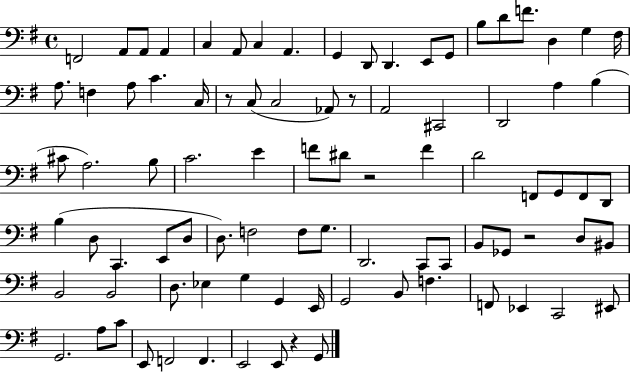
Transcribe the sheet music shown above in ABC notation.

X:1
T:
M:C
L:1/8
K:G clef=bass
=F,,4 A,, A,, A,,2 | C,2 A,, C,2 A,,3 | G,,2 D,, D,,3 E,, G,, | B, D =F3/2 D,2 G,2 ^F,/2 |
A,3/2 =F,2 A, C3 C,/2 | z (C, C,4 _A,,) z | A,,4 ^C,,4 | D,,4 A,2 (B,2 |
^C A,6) B, | C6 E2 | =F ^D z4 =F2 | D4 =F,, G,, =F,, D,, |
(B,2 D, C,,3 E,, D, | D,3/2) =F,4 =F, G,3/2 | D,,6 C,, C,, | B,, _G,, z4 D, ^B,, |
B,,4 B,,4 | D,3/2 _E,2 G,2 G,,2 =E,,/2 | G,,4 B,, =F,3 | =F,, _E,,2 C,,4 ^E,, |
G,,6 A, C | E,, =F,,4 =F,,3 | E,,4 E,, z2 G,, |]